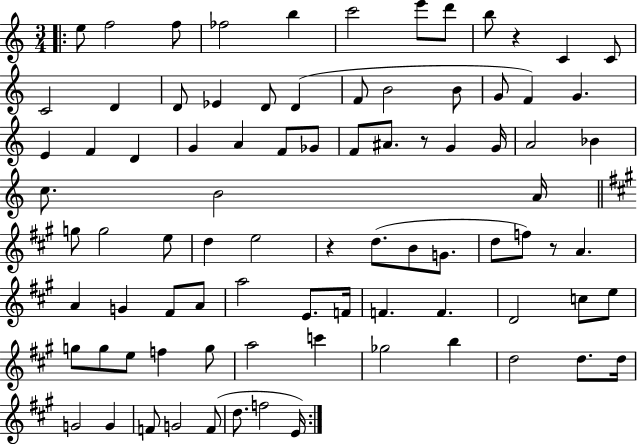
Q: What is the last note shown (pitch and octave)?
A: E4